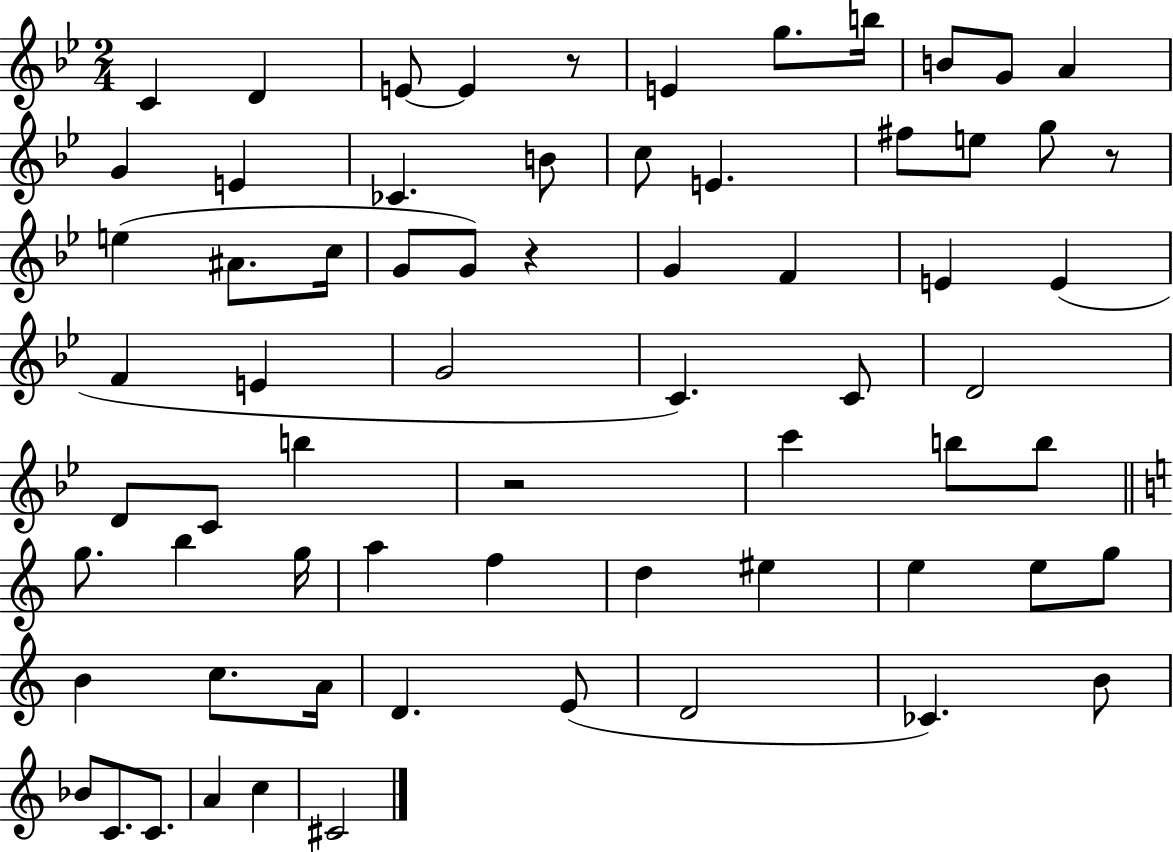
C4/q D4/q E4/e E4/q R/e E4/q G5/e. B5/s B4/e G4/e A4/q G4/q E4/q Cb4/q. B4/e C5/e E4/q. F#5/e E5/e G5/e R/e E5/q A#4/e. C5/s G4/e G4/e R/q G4/q F4/q E4/q E4/q F4/q E4/q G4/h C4/q. C4/e D4/h D4/e C4/e B5/q R/h C6/q B5/e B5/e G5/e. B5/q G5/s A5/q F5/q D5/q E#5/q E5/q E5/e G5/e B4/q C5/e. A4/s D4/q. E4/e D4/h Cb4/q. B4/e Bb4/e C4/e. C4/e. A4/q C5/q C#4/h